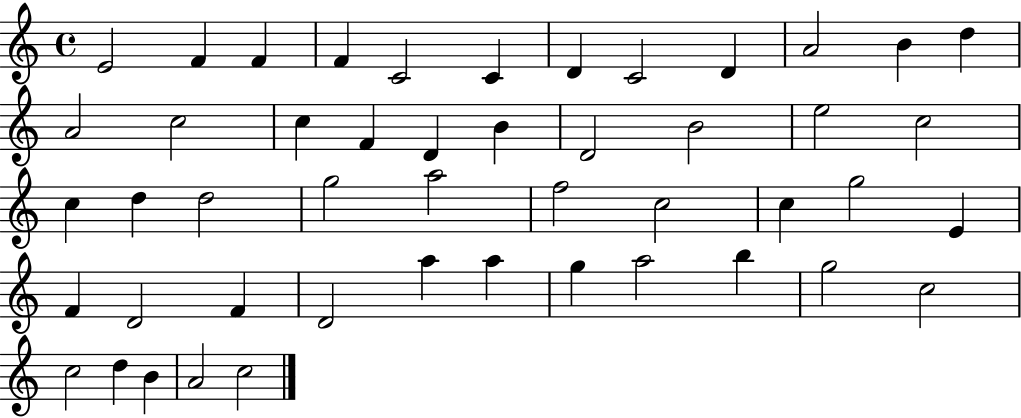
E4/h F4/q F4/q F4/q C4/h C4/q D4/q C4/h D4/q A4/h B4/q D5/q A4/h C5/h C5/q F4/q D4/q B4/q D4/h B4/h E5/h C5/h C5/q D5/q D5/h G5/h A5/h F5/h C5/h C5/q G5/h E4/q F4/q D4/h F4/q D4/h A5/q A5/q G5/q A5/h B5/q G5/h C5/h C5/h D5/q B4/q A4/h C5/h